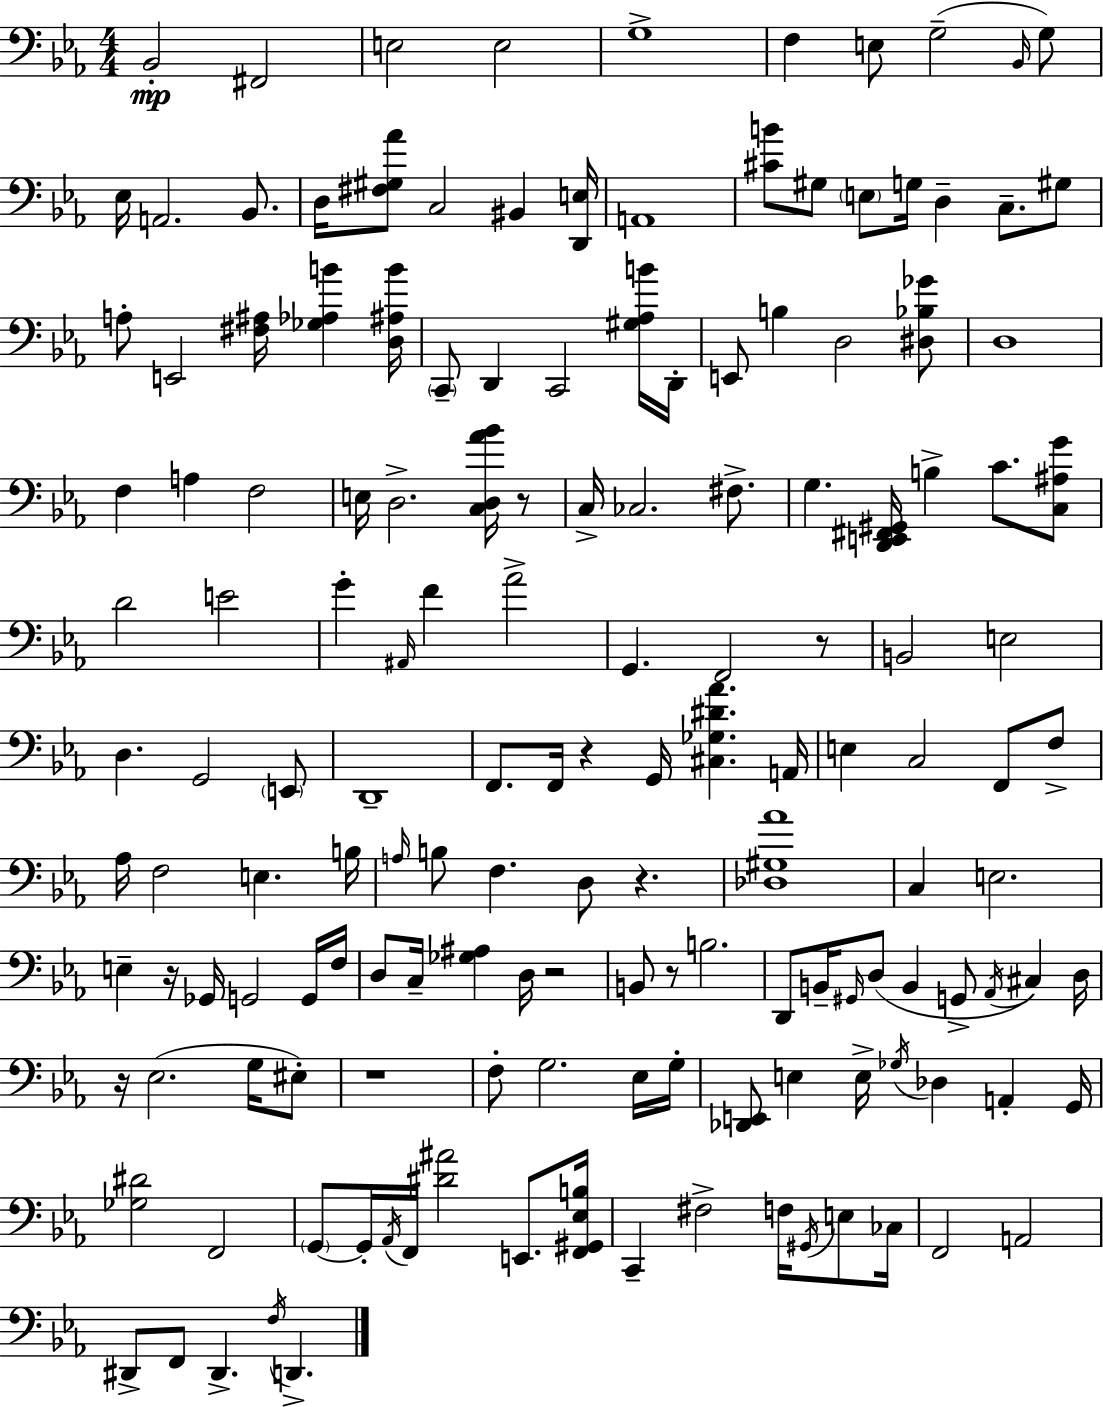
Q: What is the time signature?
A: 4/4